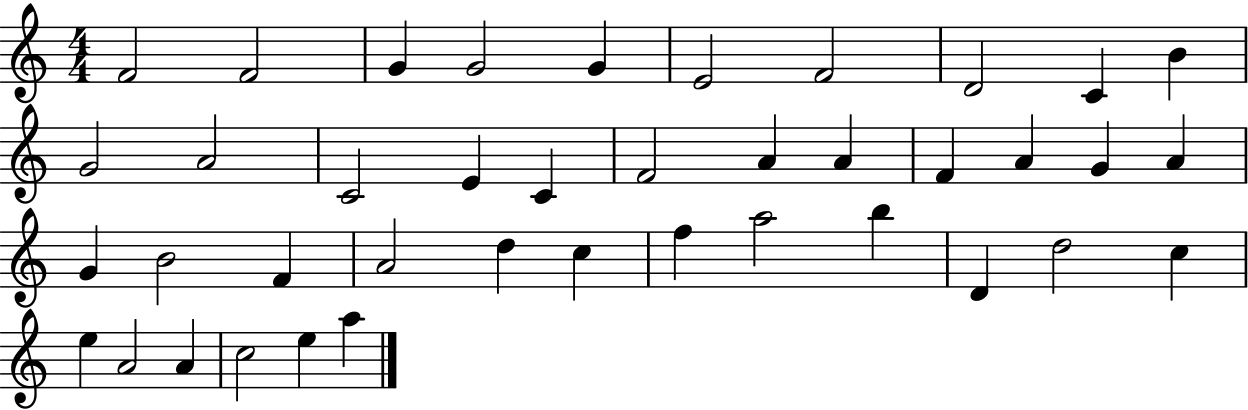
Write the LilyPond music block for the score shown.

{
  \clef treble
  \numericTimeSignature
  \time 4/4
  \key c \major
  f'2 f'2 | g'4 g'2 g'4 | e'2 f'2 | d'2 c'4 b'4 | \break g'2 a'2 | c'2 e'4 c'4 | f'2 a'4 a'4 | f'4 a'4 g'4 a'4 | \break g'4 b'2 f'4 | a'2 d''4 c''4 | f''4 a''2 b''4 | d'4 d''2 c''4 | \break e''4 a'2 a'4 | c''2 e''4 a''4 | \bar "|."
}